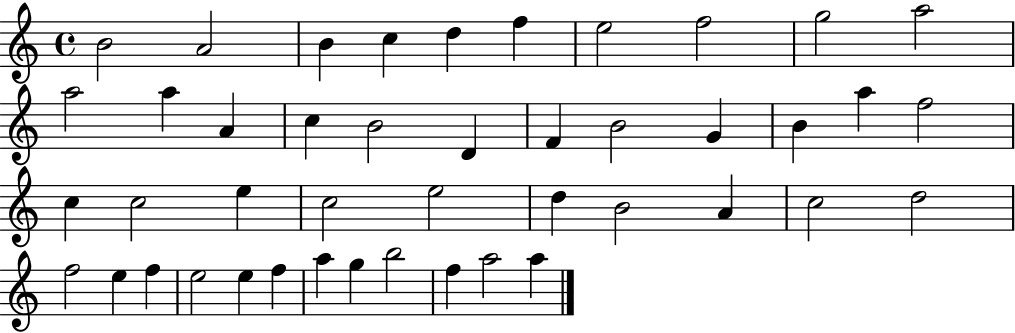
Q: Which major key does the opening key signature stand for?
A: C major